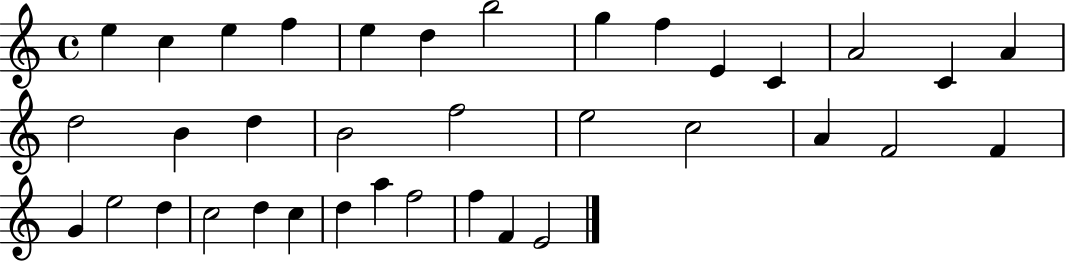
{
  \clef treble
  \time 4/4
  \defaultTimeSignature
  \key c \major
  e''4 c''4 e''4 f''4 | e''4 d''4 b''2 | g''4 f''4 e'4 c'4 | a'2 c'4 a'4 | \break d''2 b'4 d''4 | b'2 f''2 | e''2 c''2 | a'4 f'2 f'4 | \break g'4 e''2 d''4 | c''2 d''4 c''4 | d''4 a''4 f''2 | f''4 f'4 e'2 | \break \bar "|."
}